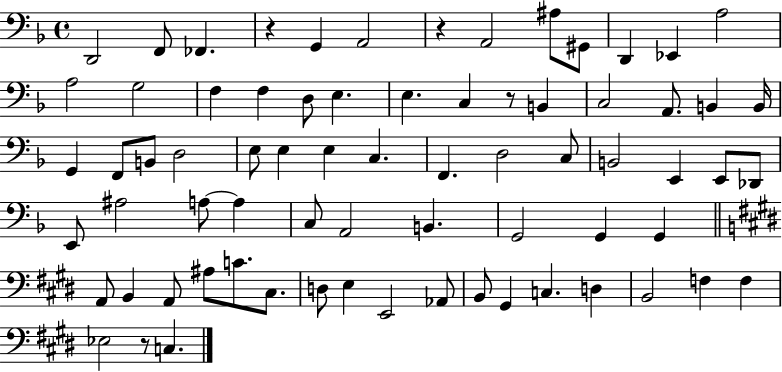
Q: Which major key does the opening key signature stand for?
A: F major